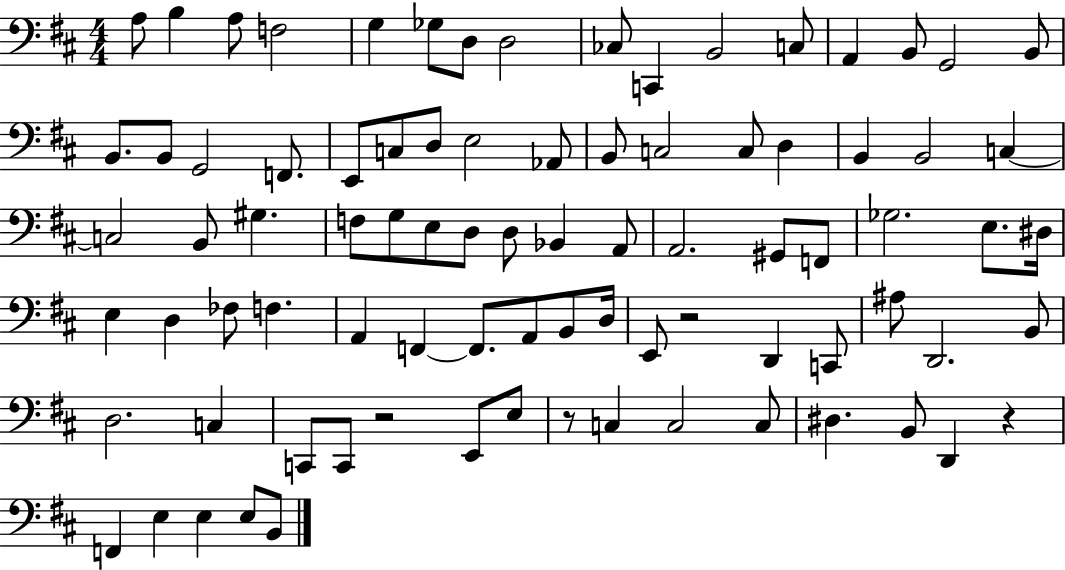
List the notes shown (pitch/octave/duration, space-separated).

A3/e B3/q A3/e F3/h G3/q Gb3/e D3/e D3/h Cb3/e C2/q B2/h C3/e A2/q B2/e G2/h B2/e B2/e. B2/e G2/h F2/e. E2/e C3/e D3/e E3/h Ab2/e B2/e C3/h C3/e D3/q B2/q B2/h C3/q C3/h B2/e G#3/q. F3/e G3/e E3/e D3/e D3/e Bb2/q A2/e A2/h. G#2/e F2/e Gb3/h. E3/e. D#3/s E3/q D3/q Fb3/e F3/q. A2/q F2/q F2/e. A2/e B2/e D3/s E2/e R/h D2/q C2/e A#3/e D2/h. B2/e D3/h. C3/q C2/e C2/e R/h E2/e E3/e R/e C3/q C3/h C3/e D#3/q. B2/e D2/q R/q F2/q E3/q E3/q E3/e B2/e